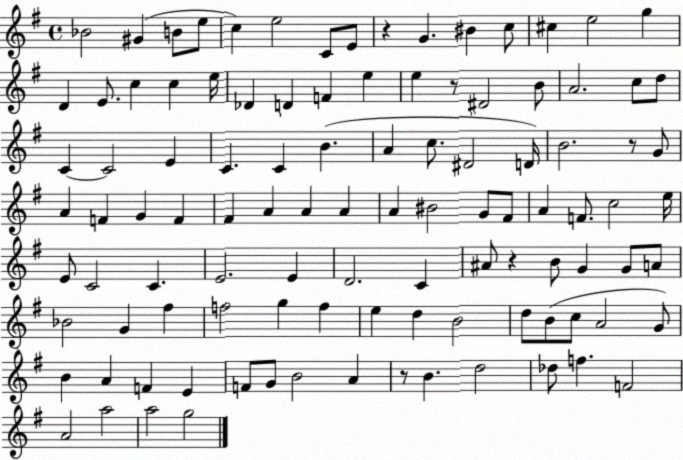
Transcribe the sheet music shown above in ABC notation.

X:1
T:
M:C
L:1/8
K:G
_B4 (^G2 =B e | c2) e4 C E | z2 G3 ^B2 c | ^c2 e4 g2 |
D2 E3/2 c2 c2 e/2 | _D2 =D2 =F2 e2 | e2 z ^D4 B | A6 c d |
C2- C4 E2 | C3 C2 (B3 | A2 c3/2 ^D4 =D/2) | B6 z G |
A2 =F2 G2 =F2 | F2 A2 A2 A2 | A2 ^B4 G F | A2 =F3/2 c4 e/2 |
E C4 C3 | E6 E2 | D6 C2 | ^A z2 B G2 G =A |
_B4 G2 f2 | =f4 g2 =f2 | e2 d2 B4 | d (B c A4 G) |
B2 A2 =F2 E2 | =F G B4 A2 | z B3 d4 | _d =f3 =F4 |
A4 a4 | a4 g4 |]